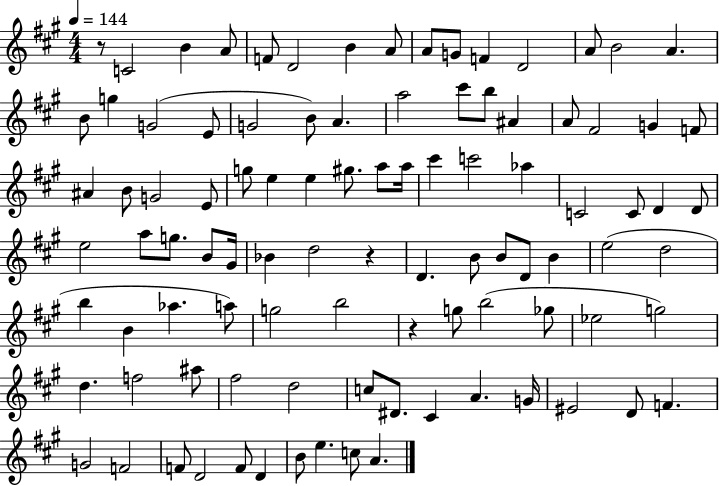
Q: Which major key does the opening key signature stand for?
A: A major